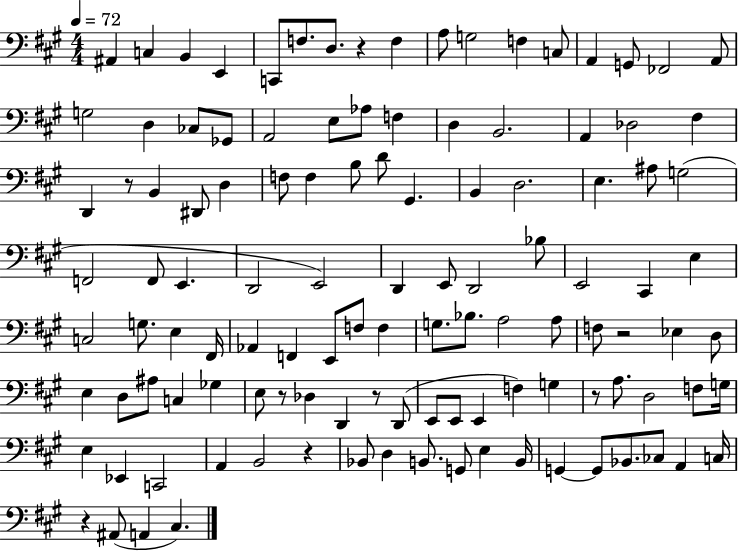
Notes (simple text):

A#2/q C3/q B2/q E2/q C2/e F3/e. D3/e. R/q F3/q A3/e G3/h F3/q C3/e A2/q G2/e Fb2/h A2/e G3/h D3/q Cb3/e Gb2/e A2/h E3/e Ab3/e F3/q D3/q B2/h. A2/q Db3/h F#3/q D2/q R/e B2/q D#2/e D3/q F3/e F3/q B3/e D4/e G#2/q. B2/q D3/h. E3/q. A#3/e G3/h F2/h F2/e E2/q. D2/h E2/h D2/q E2/e D2/h Bb3/e E2/h C#2/q E3/q C3/h G3/e. E3/q F#2/s Ab2/q F2/q E2/e F3/e F3/q G3/e. Bb3/e. A3/h A3/e F3/e R/h Eb3/q D3/e E3/q D3/e A#3/e C3/q Gb3/q E3/e R/e Db3/q D2/q R/e D2/e E2/e E2/e E2/q F3/q G3/q R/e A3/e. D3/h F3/e G3/s E3/q Eb2/q C2/h A2/q B2/h R/q Bb2/e D3/q B2/e. G2/e E3/q B2/s G2/q G2/e Bb2/e. Cb3/e A2/q C3/s R/q A#2/e A2/q C#3/q.